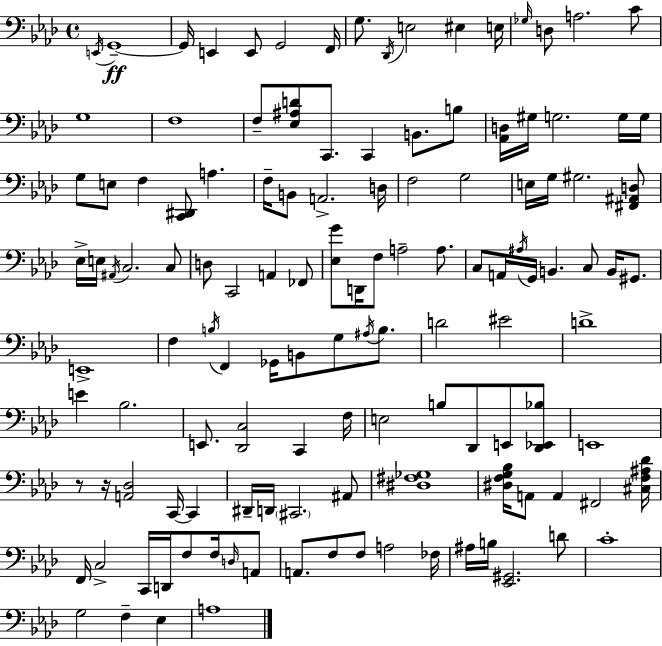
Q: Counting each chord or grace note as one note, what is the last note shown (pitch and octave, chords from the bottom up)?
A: A3